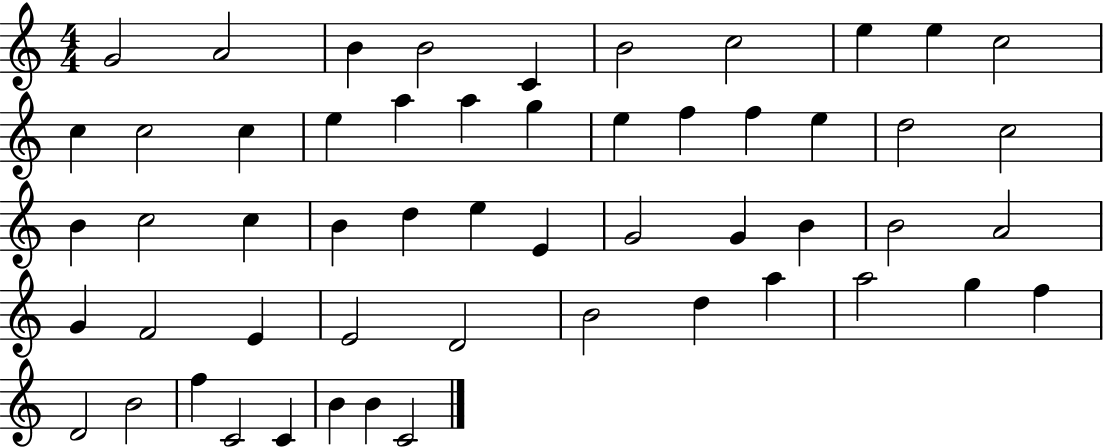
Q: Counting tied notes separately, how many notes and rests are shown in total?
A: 54